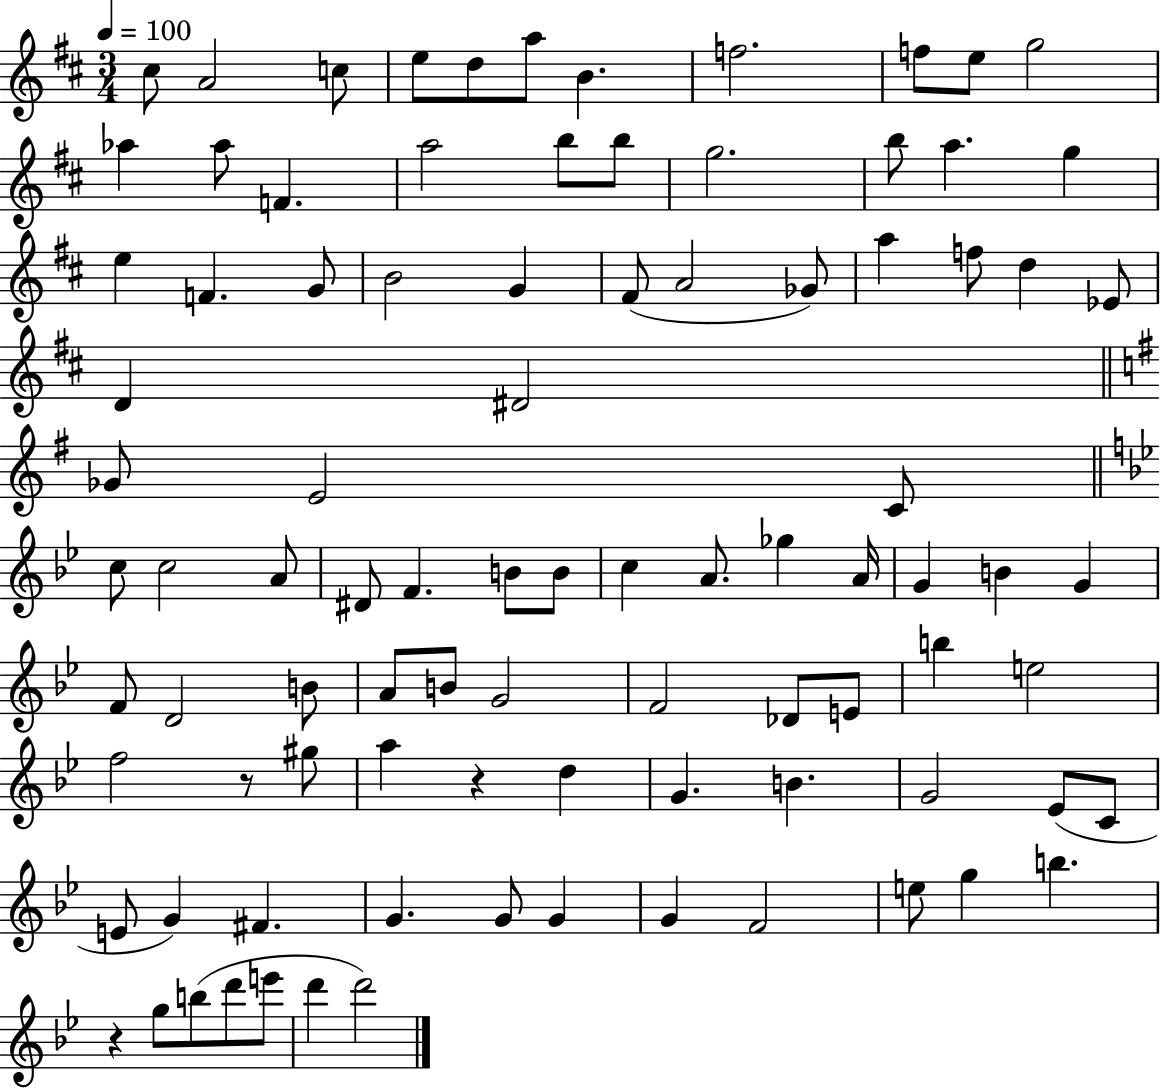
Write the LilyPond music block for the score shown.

{
  \clef treble
  \numericTimeSignature
  \time 3/4
  \key d \major
  \tempo 4 = 100
  cis''8 a'2 c''8 | e''8 d''8 a''8 b'4. | f''2. | f''8 e''8 g''2 | \break aes''4 aes''8 f'4. | a''2 b''8 b''8 | g''2. | b''8 a''4. g''4 | \break e''4 f'4. g'8 | b'2 g'4 | fis'8( a'2 ges'8) | a''4 f''8 d''4 ees'8 | \break d'4 dis'2 | \bar "||" \break \key g \major ges'8 e'2 c'8 | \bar "||" \break \key g \minor c''8 c''2 a'8 | dis'8 f'4. b'8 b'8 | c''4 a'8. ges''4 a'16 | g'4 b'4 g'4 | \break f'8 d'2 b'8 | a'8 b'8 g'2 | f'2 des'8 e'8 | b''4 e''2 | \break f''2 r8 gis''8 | a''4 r4 d''4 | g'4. b'4. | g'2 ees'8( c'8 | \break e'8 g'4) fis'4. | g'4. g'8 g'4 | g'4 f'2 | e''8 g''4 b''4. | \break r4 g''8 b''8( d'''8 e'''8 | d'''4 d'''2) | \bar "|."
}